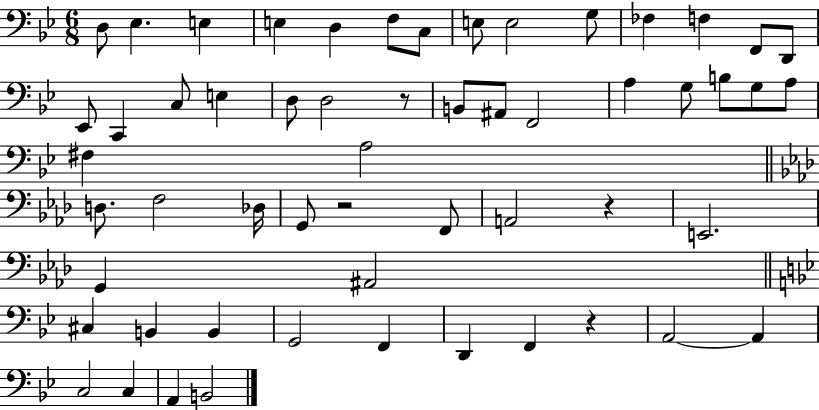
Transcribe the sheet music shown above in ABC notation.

X:1
T:
M:6/8
L:1/8
K:Bb clef=bass
D, E,3 =E,2 | =E,2 D,2 F, C, | =E, =E,4 G, | _F,2 =F,2 =F,, D,, |
E,, C,,2 C, =E,2 | D, D,4 z | =B,, ^A,, F,,4 | A,2 G, =B, G, A, |
^F,2 A,4 ||
K:Ab clef=bass
=D,3/2 F,4 _D,/2 | G,, z4 F,, | =A,,4 z2 | =E,,6 |
G,,2 ^A,,4 ||
K:Bb clef=bass
^C,2 =B,,2 =B,,2 | G,,4 F,,2 | D,,2 F,,2 z2 | A,,4- A,,2 |
C,4 C,2 | A,,2 =B,,4 |]